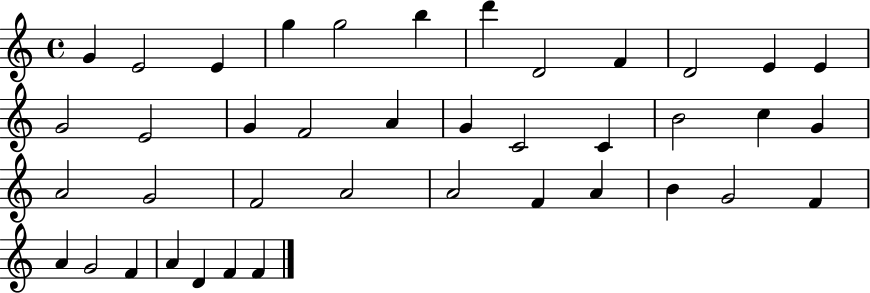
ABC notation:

X:1
T:
M:C
L:1/8
K:C
G2 E4 E2 | g2 g4 b2 | d'2 D4 F2 | D4 E2 E2 |
G4 E4 | G2 F4 A2 | G2 C4 C2 | B4 c2 G2 |
A4 G4 | F4 A4 | A4 F2 A2 | B2 G4 F2 |
A2 G4 F2 | A2 D2 F2 F2 |]